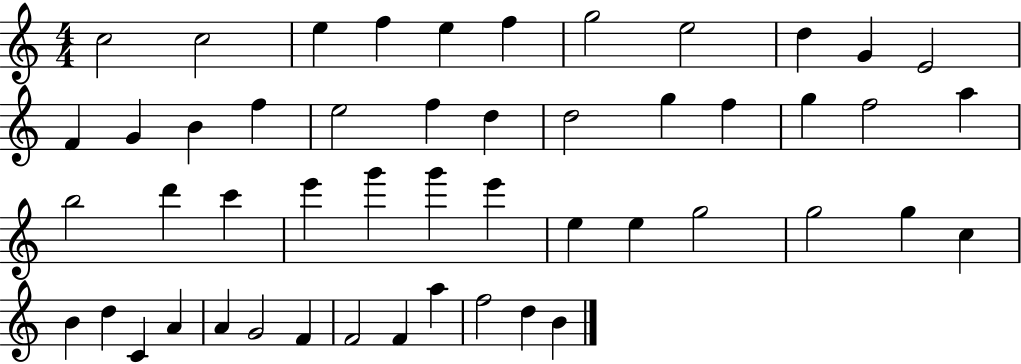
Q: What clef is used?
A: treble